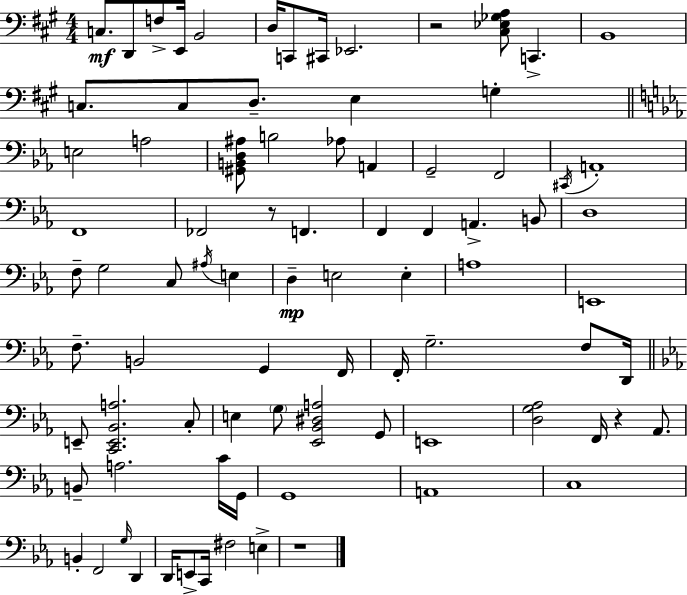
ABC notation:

X:1
T:
M:4/4
L:1/8
K:A clef=bass
!mf!=C,3/2 D,, !accent!=F, E,,/2 B,,4 | D,/2 =C,, ^C,,/2 _E,,6 | z4 [C,_E,_G,A,] !accent!=C,,3 | B,,8 |
=C,3/2 =C, !tenuto!D,3/2 E,2 .=G,2 ||
K:Eb clef=bass
=E,4 =A,4 | [^G,,=B,,D,^A,] =B,4 _A, =A,,2 | !tenuto!G,,4 F,,4 | {/^C,,/2} .=A,,8 |
F,,8 | _F,,4 z =F,,3 | F,,2 F,,2 !accent!=A,,3 =B,, | D,8 |
!tenuto!F, G,4 C, {/^A,/2} =E,2 | !mp!!tenuto!D,2 =E,4 .=E,2 | =A,8 | =E,,8 |
!tenuto!F,3/2 =B,,4 G,,2 F,,/2 | .F,,/2 !tenuto!G,6 F, D,,/2 ||
K:Cm clef=bass
!tenuto!=E,, [C,,=E,,B,,=A,]6 .C, | =E,2 G, [_E,,B,,^D,=A,]4 G,, | =E,,8 | [D,G,A,]4 F,,/2 z2 A,,3/2 |
!tenuto!=B,, =A,6 C/2 G,,/2 | G,,8 | =A,,8 | C,8 |
.=B,,2 F,,4 {G,/2} D,,2 | D,,/2 !accent!=E,, C,,/2 ^F,4 !accent!=E,2 | z8 |]